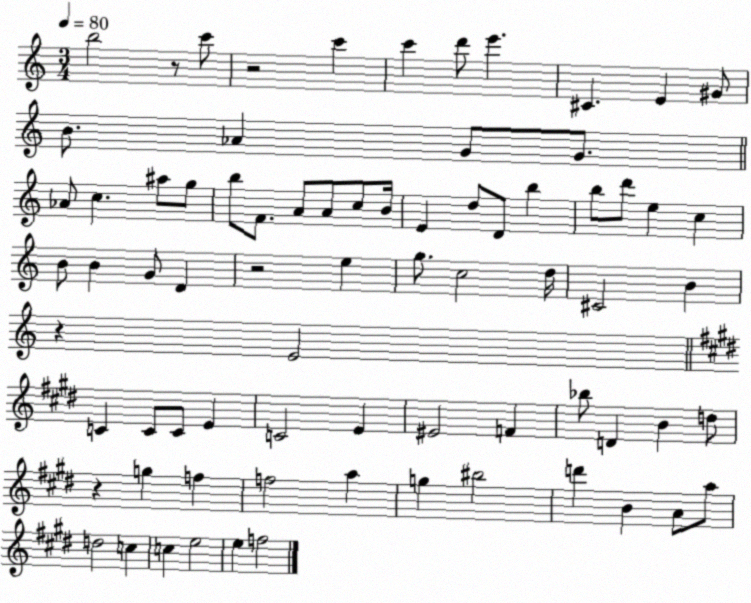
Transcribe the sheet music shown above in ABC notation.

X:1
T:
M:3/4
L:1/8
Q:1/4=80
K:C
b4 z c' | z4 c'2 | c'2 d' e'3 | ^C3 E2 ^G |
B3/2 _A2 G G3/2 ||
K:C
_A c3 ^a g | b F3/2 A A c B/2 | E2 d D b2 | b d' e2 c2 |
B B2 G D2 | z4 e2 | g3/2 c4 d/2 | ^C4 B2 |
z2 E4 ||
K:E
=C2 =C =C E2 | =C4 E2 | ^E4 =F2 | _b =D2 =B2 =d |
z2 =g2 =f2 | =f4 a2 | =g2 ^b4 | =d'2 B2 A a |
=d4 =c2 | =c2 e4 | e2 =f4 |]